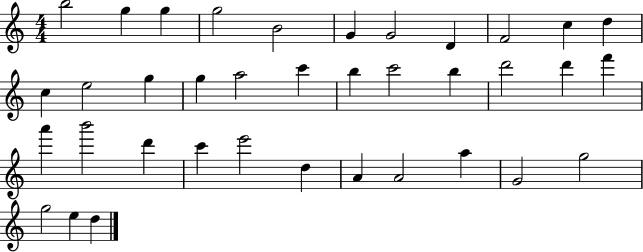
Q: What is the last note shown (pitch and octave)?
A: D5